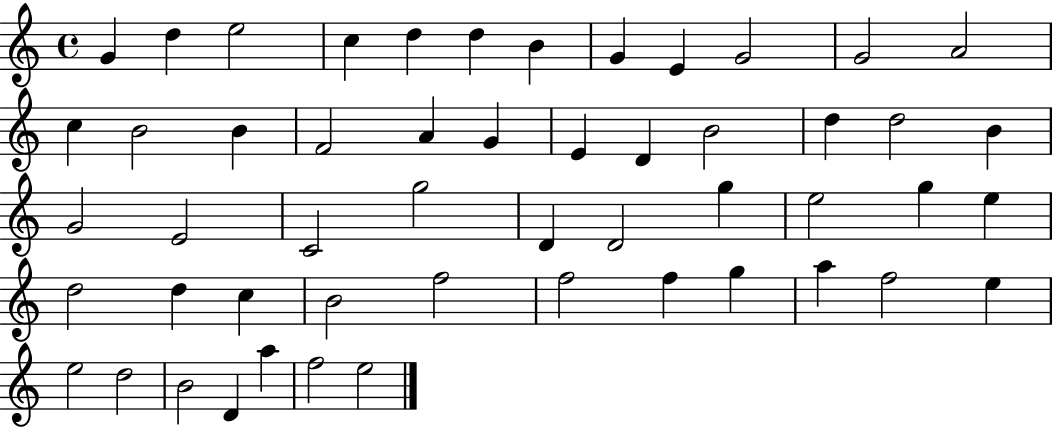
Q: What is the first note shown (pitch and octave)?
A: G4